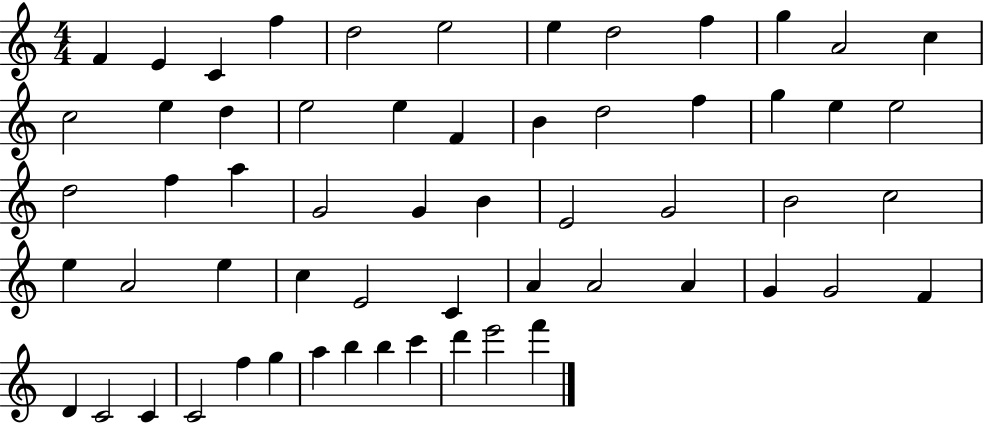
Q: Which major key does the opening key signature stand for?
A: C major